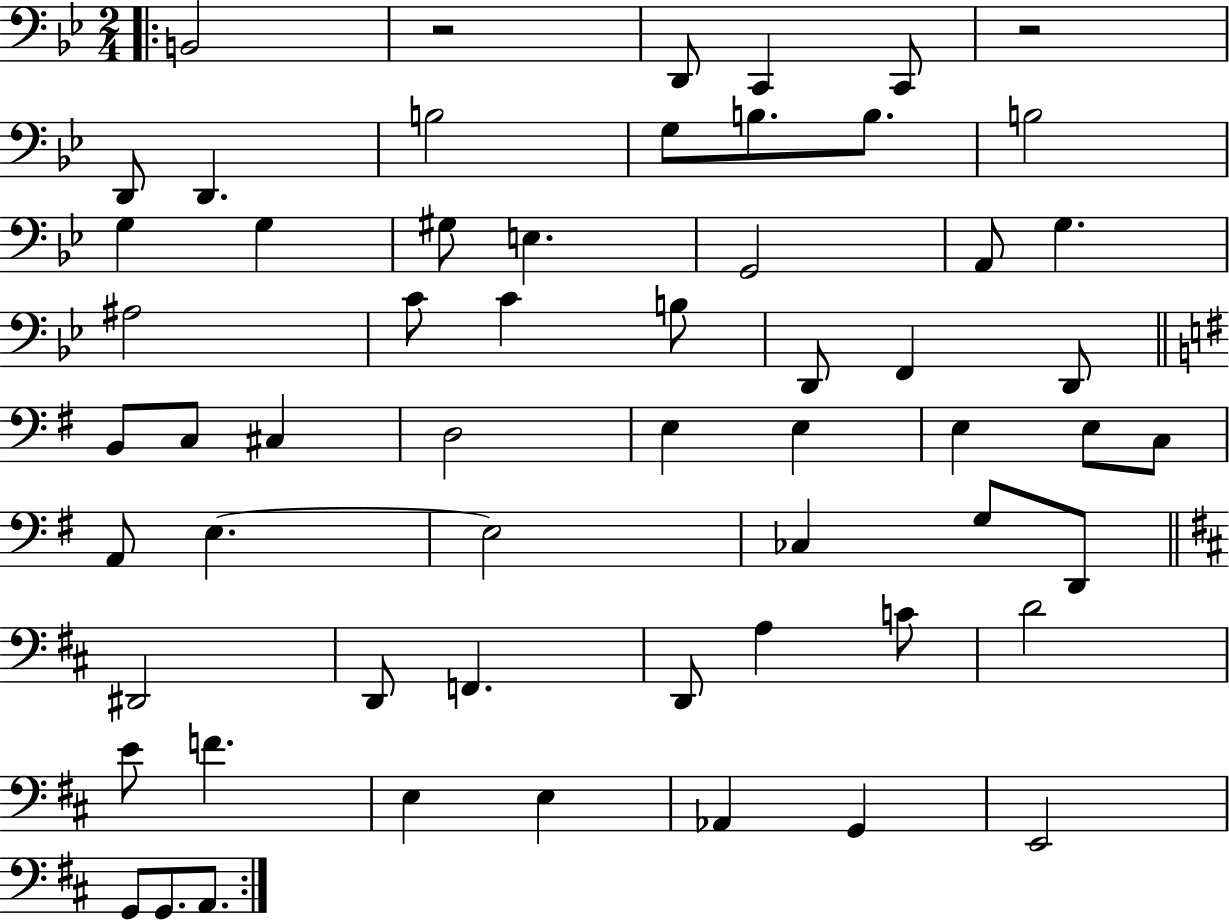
B2/h R/h D2/e C2/q C2/e R/h D2/e D2/q. B3/h G3/e B3/e. B3/e. B3/h G3/q G3/q G#3/e E3/q. G2/h A2/e G3/q. A#3/h C4/e C4/q B3/e D2/e F2/q D2/e B2/e C3/e C#3/q D3/h E3/q E3/q E3/q E3/e C3/e A2/e E3/q. E3/h Cb3/q G3/e D2/e D#2/h D2/e F2/q. D2/e A3/q C4/e D4/h E4/e F4/q. E3/q E3/q Ab2/q G2/q E2/h G2/e G2/e. A2/e.